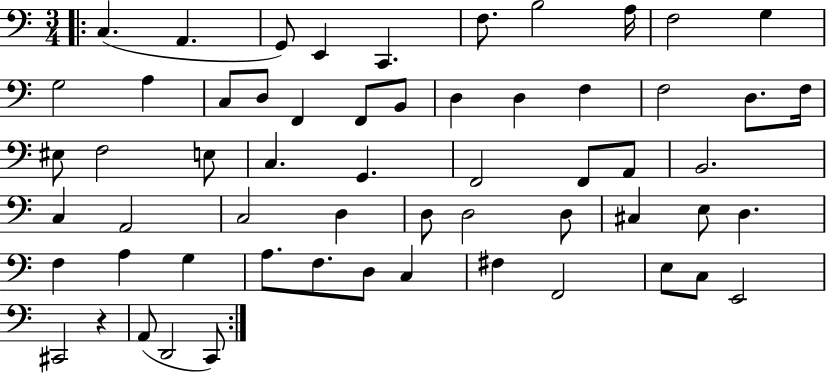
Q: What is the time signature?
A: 3/4